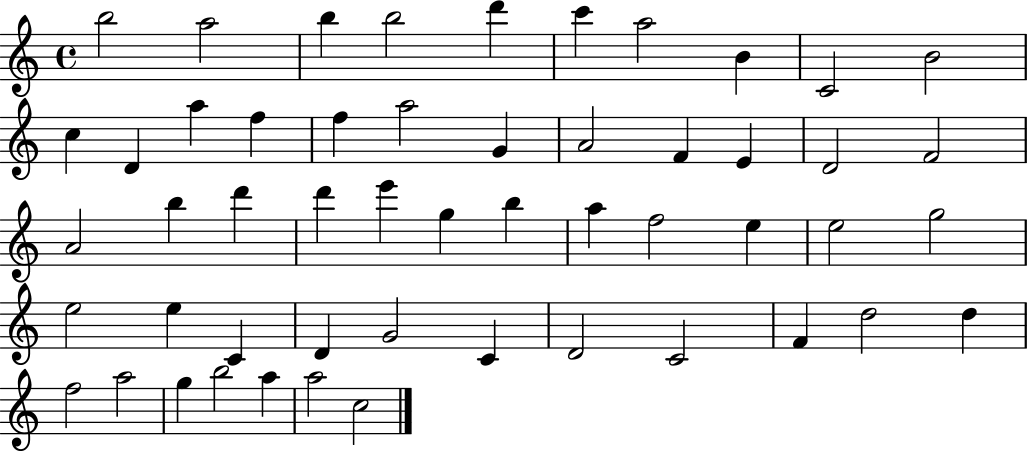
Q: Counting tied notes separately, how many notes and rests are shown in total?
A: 52